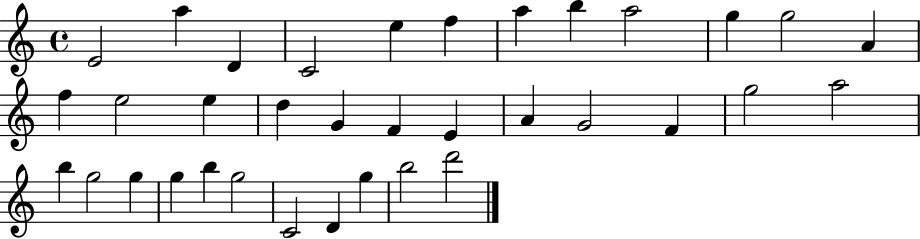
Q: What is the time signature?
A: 4/4